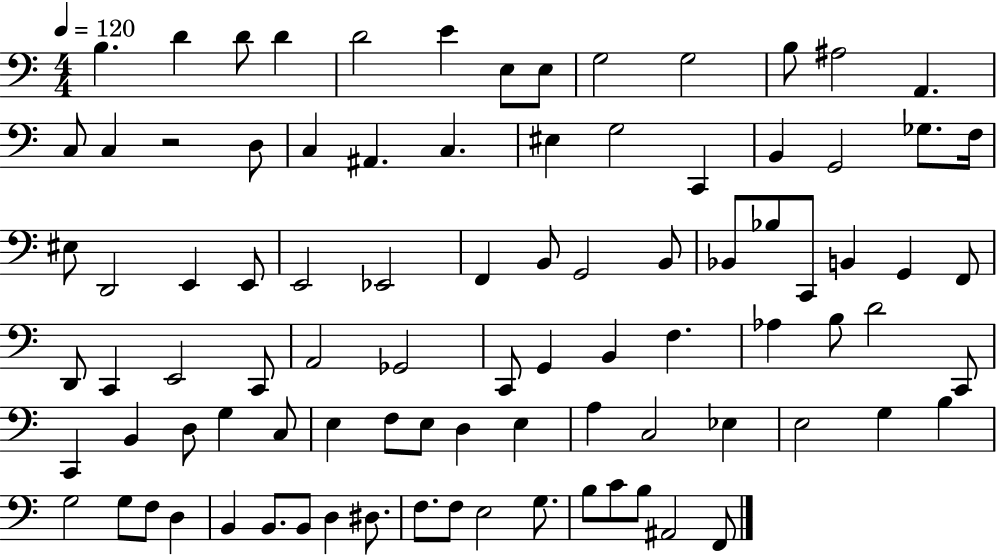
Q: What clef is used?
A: bass